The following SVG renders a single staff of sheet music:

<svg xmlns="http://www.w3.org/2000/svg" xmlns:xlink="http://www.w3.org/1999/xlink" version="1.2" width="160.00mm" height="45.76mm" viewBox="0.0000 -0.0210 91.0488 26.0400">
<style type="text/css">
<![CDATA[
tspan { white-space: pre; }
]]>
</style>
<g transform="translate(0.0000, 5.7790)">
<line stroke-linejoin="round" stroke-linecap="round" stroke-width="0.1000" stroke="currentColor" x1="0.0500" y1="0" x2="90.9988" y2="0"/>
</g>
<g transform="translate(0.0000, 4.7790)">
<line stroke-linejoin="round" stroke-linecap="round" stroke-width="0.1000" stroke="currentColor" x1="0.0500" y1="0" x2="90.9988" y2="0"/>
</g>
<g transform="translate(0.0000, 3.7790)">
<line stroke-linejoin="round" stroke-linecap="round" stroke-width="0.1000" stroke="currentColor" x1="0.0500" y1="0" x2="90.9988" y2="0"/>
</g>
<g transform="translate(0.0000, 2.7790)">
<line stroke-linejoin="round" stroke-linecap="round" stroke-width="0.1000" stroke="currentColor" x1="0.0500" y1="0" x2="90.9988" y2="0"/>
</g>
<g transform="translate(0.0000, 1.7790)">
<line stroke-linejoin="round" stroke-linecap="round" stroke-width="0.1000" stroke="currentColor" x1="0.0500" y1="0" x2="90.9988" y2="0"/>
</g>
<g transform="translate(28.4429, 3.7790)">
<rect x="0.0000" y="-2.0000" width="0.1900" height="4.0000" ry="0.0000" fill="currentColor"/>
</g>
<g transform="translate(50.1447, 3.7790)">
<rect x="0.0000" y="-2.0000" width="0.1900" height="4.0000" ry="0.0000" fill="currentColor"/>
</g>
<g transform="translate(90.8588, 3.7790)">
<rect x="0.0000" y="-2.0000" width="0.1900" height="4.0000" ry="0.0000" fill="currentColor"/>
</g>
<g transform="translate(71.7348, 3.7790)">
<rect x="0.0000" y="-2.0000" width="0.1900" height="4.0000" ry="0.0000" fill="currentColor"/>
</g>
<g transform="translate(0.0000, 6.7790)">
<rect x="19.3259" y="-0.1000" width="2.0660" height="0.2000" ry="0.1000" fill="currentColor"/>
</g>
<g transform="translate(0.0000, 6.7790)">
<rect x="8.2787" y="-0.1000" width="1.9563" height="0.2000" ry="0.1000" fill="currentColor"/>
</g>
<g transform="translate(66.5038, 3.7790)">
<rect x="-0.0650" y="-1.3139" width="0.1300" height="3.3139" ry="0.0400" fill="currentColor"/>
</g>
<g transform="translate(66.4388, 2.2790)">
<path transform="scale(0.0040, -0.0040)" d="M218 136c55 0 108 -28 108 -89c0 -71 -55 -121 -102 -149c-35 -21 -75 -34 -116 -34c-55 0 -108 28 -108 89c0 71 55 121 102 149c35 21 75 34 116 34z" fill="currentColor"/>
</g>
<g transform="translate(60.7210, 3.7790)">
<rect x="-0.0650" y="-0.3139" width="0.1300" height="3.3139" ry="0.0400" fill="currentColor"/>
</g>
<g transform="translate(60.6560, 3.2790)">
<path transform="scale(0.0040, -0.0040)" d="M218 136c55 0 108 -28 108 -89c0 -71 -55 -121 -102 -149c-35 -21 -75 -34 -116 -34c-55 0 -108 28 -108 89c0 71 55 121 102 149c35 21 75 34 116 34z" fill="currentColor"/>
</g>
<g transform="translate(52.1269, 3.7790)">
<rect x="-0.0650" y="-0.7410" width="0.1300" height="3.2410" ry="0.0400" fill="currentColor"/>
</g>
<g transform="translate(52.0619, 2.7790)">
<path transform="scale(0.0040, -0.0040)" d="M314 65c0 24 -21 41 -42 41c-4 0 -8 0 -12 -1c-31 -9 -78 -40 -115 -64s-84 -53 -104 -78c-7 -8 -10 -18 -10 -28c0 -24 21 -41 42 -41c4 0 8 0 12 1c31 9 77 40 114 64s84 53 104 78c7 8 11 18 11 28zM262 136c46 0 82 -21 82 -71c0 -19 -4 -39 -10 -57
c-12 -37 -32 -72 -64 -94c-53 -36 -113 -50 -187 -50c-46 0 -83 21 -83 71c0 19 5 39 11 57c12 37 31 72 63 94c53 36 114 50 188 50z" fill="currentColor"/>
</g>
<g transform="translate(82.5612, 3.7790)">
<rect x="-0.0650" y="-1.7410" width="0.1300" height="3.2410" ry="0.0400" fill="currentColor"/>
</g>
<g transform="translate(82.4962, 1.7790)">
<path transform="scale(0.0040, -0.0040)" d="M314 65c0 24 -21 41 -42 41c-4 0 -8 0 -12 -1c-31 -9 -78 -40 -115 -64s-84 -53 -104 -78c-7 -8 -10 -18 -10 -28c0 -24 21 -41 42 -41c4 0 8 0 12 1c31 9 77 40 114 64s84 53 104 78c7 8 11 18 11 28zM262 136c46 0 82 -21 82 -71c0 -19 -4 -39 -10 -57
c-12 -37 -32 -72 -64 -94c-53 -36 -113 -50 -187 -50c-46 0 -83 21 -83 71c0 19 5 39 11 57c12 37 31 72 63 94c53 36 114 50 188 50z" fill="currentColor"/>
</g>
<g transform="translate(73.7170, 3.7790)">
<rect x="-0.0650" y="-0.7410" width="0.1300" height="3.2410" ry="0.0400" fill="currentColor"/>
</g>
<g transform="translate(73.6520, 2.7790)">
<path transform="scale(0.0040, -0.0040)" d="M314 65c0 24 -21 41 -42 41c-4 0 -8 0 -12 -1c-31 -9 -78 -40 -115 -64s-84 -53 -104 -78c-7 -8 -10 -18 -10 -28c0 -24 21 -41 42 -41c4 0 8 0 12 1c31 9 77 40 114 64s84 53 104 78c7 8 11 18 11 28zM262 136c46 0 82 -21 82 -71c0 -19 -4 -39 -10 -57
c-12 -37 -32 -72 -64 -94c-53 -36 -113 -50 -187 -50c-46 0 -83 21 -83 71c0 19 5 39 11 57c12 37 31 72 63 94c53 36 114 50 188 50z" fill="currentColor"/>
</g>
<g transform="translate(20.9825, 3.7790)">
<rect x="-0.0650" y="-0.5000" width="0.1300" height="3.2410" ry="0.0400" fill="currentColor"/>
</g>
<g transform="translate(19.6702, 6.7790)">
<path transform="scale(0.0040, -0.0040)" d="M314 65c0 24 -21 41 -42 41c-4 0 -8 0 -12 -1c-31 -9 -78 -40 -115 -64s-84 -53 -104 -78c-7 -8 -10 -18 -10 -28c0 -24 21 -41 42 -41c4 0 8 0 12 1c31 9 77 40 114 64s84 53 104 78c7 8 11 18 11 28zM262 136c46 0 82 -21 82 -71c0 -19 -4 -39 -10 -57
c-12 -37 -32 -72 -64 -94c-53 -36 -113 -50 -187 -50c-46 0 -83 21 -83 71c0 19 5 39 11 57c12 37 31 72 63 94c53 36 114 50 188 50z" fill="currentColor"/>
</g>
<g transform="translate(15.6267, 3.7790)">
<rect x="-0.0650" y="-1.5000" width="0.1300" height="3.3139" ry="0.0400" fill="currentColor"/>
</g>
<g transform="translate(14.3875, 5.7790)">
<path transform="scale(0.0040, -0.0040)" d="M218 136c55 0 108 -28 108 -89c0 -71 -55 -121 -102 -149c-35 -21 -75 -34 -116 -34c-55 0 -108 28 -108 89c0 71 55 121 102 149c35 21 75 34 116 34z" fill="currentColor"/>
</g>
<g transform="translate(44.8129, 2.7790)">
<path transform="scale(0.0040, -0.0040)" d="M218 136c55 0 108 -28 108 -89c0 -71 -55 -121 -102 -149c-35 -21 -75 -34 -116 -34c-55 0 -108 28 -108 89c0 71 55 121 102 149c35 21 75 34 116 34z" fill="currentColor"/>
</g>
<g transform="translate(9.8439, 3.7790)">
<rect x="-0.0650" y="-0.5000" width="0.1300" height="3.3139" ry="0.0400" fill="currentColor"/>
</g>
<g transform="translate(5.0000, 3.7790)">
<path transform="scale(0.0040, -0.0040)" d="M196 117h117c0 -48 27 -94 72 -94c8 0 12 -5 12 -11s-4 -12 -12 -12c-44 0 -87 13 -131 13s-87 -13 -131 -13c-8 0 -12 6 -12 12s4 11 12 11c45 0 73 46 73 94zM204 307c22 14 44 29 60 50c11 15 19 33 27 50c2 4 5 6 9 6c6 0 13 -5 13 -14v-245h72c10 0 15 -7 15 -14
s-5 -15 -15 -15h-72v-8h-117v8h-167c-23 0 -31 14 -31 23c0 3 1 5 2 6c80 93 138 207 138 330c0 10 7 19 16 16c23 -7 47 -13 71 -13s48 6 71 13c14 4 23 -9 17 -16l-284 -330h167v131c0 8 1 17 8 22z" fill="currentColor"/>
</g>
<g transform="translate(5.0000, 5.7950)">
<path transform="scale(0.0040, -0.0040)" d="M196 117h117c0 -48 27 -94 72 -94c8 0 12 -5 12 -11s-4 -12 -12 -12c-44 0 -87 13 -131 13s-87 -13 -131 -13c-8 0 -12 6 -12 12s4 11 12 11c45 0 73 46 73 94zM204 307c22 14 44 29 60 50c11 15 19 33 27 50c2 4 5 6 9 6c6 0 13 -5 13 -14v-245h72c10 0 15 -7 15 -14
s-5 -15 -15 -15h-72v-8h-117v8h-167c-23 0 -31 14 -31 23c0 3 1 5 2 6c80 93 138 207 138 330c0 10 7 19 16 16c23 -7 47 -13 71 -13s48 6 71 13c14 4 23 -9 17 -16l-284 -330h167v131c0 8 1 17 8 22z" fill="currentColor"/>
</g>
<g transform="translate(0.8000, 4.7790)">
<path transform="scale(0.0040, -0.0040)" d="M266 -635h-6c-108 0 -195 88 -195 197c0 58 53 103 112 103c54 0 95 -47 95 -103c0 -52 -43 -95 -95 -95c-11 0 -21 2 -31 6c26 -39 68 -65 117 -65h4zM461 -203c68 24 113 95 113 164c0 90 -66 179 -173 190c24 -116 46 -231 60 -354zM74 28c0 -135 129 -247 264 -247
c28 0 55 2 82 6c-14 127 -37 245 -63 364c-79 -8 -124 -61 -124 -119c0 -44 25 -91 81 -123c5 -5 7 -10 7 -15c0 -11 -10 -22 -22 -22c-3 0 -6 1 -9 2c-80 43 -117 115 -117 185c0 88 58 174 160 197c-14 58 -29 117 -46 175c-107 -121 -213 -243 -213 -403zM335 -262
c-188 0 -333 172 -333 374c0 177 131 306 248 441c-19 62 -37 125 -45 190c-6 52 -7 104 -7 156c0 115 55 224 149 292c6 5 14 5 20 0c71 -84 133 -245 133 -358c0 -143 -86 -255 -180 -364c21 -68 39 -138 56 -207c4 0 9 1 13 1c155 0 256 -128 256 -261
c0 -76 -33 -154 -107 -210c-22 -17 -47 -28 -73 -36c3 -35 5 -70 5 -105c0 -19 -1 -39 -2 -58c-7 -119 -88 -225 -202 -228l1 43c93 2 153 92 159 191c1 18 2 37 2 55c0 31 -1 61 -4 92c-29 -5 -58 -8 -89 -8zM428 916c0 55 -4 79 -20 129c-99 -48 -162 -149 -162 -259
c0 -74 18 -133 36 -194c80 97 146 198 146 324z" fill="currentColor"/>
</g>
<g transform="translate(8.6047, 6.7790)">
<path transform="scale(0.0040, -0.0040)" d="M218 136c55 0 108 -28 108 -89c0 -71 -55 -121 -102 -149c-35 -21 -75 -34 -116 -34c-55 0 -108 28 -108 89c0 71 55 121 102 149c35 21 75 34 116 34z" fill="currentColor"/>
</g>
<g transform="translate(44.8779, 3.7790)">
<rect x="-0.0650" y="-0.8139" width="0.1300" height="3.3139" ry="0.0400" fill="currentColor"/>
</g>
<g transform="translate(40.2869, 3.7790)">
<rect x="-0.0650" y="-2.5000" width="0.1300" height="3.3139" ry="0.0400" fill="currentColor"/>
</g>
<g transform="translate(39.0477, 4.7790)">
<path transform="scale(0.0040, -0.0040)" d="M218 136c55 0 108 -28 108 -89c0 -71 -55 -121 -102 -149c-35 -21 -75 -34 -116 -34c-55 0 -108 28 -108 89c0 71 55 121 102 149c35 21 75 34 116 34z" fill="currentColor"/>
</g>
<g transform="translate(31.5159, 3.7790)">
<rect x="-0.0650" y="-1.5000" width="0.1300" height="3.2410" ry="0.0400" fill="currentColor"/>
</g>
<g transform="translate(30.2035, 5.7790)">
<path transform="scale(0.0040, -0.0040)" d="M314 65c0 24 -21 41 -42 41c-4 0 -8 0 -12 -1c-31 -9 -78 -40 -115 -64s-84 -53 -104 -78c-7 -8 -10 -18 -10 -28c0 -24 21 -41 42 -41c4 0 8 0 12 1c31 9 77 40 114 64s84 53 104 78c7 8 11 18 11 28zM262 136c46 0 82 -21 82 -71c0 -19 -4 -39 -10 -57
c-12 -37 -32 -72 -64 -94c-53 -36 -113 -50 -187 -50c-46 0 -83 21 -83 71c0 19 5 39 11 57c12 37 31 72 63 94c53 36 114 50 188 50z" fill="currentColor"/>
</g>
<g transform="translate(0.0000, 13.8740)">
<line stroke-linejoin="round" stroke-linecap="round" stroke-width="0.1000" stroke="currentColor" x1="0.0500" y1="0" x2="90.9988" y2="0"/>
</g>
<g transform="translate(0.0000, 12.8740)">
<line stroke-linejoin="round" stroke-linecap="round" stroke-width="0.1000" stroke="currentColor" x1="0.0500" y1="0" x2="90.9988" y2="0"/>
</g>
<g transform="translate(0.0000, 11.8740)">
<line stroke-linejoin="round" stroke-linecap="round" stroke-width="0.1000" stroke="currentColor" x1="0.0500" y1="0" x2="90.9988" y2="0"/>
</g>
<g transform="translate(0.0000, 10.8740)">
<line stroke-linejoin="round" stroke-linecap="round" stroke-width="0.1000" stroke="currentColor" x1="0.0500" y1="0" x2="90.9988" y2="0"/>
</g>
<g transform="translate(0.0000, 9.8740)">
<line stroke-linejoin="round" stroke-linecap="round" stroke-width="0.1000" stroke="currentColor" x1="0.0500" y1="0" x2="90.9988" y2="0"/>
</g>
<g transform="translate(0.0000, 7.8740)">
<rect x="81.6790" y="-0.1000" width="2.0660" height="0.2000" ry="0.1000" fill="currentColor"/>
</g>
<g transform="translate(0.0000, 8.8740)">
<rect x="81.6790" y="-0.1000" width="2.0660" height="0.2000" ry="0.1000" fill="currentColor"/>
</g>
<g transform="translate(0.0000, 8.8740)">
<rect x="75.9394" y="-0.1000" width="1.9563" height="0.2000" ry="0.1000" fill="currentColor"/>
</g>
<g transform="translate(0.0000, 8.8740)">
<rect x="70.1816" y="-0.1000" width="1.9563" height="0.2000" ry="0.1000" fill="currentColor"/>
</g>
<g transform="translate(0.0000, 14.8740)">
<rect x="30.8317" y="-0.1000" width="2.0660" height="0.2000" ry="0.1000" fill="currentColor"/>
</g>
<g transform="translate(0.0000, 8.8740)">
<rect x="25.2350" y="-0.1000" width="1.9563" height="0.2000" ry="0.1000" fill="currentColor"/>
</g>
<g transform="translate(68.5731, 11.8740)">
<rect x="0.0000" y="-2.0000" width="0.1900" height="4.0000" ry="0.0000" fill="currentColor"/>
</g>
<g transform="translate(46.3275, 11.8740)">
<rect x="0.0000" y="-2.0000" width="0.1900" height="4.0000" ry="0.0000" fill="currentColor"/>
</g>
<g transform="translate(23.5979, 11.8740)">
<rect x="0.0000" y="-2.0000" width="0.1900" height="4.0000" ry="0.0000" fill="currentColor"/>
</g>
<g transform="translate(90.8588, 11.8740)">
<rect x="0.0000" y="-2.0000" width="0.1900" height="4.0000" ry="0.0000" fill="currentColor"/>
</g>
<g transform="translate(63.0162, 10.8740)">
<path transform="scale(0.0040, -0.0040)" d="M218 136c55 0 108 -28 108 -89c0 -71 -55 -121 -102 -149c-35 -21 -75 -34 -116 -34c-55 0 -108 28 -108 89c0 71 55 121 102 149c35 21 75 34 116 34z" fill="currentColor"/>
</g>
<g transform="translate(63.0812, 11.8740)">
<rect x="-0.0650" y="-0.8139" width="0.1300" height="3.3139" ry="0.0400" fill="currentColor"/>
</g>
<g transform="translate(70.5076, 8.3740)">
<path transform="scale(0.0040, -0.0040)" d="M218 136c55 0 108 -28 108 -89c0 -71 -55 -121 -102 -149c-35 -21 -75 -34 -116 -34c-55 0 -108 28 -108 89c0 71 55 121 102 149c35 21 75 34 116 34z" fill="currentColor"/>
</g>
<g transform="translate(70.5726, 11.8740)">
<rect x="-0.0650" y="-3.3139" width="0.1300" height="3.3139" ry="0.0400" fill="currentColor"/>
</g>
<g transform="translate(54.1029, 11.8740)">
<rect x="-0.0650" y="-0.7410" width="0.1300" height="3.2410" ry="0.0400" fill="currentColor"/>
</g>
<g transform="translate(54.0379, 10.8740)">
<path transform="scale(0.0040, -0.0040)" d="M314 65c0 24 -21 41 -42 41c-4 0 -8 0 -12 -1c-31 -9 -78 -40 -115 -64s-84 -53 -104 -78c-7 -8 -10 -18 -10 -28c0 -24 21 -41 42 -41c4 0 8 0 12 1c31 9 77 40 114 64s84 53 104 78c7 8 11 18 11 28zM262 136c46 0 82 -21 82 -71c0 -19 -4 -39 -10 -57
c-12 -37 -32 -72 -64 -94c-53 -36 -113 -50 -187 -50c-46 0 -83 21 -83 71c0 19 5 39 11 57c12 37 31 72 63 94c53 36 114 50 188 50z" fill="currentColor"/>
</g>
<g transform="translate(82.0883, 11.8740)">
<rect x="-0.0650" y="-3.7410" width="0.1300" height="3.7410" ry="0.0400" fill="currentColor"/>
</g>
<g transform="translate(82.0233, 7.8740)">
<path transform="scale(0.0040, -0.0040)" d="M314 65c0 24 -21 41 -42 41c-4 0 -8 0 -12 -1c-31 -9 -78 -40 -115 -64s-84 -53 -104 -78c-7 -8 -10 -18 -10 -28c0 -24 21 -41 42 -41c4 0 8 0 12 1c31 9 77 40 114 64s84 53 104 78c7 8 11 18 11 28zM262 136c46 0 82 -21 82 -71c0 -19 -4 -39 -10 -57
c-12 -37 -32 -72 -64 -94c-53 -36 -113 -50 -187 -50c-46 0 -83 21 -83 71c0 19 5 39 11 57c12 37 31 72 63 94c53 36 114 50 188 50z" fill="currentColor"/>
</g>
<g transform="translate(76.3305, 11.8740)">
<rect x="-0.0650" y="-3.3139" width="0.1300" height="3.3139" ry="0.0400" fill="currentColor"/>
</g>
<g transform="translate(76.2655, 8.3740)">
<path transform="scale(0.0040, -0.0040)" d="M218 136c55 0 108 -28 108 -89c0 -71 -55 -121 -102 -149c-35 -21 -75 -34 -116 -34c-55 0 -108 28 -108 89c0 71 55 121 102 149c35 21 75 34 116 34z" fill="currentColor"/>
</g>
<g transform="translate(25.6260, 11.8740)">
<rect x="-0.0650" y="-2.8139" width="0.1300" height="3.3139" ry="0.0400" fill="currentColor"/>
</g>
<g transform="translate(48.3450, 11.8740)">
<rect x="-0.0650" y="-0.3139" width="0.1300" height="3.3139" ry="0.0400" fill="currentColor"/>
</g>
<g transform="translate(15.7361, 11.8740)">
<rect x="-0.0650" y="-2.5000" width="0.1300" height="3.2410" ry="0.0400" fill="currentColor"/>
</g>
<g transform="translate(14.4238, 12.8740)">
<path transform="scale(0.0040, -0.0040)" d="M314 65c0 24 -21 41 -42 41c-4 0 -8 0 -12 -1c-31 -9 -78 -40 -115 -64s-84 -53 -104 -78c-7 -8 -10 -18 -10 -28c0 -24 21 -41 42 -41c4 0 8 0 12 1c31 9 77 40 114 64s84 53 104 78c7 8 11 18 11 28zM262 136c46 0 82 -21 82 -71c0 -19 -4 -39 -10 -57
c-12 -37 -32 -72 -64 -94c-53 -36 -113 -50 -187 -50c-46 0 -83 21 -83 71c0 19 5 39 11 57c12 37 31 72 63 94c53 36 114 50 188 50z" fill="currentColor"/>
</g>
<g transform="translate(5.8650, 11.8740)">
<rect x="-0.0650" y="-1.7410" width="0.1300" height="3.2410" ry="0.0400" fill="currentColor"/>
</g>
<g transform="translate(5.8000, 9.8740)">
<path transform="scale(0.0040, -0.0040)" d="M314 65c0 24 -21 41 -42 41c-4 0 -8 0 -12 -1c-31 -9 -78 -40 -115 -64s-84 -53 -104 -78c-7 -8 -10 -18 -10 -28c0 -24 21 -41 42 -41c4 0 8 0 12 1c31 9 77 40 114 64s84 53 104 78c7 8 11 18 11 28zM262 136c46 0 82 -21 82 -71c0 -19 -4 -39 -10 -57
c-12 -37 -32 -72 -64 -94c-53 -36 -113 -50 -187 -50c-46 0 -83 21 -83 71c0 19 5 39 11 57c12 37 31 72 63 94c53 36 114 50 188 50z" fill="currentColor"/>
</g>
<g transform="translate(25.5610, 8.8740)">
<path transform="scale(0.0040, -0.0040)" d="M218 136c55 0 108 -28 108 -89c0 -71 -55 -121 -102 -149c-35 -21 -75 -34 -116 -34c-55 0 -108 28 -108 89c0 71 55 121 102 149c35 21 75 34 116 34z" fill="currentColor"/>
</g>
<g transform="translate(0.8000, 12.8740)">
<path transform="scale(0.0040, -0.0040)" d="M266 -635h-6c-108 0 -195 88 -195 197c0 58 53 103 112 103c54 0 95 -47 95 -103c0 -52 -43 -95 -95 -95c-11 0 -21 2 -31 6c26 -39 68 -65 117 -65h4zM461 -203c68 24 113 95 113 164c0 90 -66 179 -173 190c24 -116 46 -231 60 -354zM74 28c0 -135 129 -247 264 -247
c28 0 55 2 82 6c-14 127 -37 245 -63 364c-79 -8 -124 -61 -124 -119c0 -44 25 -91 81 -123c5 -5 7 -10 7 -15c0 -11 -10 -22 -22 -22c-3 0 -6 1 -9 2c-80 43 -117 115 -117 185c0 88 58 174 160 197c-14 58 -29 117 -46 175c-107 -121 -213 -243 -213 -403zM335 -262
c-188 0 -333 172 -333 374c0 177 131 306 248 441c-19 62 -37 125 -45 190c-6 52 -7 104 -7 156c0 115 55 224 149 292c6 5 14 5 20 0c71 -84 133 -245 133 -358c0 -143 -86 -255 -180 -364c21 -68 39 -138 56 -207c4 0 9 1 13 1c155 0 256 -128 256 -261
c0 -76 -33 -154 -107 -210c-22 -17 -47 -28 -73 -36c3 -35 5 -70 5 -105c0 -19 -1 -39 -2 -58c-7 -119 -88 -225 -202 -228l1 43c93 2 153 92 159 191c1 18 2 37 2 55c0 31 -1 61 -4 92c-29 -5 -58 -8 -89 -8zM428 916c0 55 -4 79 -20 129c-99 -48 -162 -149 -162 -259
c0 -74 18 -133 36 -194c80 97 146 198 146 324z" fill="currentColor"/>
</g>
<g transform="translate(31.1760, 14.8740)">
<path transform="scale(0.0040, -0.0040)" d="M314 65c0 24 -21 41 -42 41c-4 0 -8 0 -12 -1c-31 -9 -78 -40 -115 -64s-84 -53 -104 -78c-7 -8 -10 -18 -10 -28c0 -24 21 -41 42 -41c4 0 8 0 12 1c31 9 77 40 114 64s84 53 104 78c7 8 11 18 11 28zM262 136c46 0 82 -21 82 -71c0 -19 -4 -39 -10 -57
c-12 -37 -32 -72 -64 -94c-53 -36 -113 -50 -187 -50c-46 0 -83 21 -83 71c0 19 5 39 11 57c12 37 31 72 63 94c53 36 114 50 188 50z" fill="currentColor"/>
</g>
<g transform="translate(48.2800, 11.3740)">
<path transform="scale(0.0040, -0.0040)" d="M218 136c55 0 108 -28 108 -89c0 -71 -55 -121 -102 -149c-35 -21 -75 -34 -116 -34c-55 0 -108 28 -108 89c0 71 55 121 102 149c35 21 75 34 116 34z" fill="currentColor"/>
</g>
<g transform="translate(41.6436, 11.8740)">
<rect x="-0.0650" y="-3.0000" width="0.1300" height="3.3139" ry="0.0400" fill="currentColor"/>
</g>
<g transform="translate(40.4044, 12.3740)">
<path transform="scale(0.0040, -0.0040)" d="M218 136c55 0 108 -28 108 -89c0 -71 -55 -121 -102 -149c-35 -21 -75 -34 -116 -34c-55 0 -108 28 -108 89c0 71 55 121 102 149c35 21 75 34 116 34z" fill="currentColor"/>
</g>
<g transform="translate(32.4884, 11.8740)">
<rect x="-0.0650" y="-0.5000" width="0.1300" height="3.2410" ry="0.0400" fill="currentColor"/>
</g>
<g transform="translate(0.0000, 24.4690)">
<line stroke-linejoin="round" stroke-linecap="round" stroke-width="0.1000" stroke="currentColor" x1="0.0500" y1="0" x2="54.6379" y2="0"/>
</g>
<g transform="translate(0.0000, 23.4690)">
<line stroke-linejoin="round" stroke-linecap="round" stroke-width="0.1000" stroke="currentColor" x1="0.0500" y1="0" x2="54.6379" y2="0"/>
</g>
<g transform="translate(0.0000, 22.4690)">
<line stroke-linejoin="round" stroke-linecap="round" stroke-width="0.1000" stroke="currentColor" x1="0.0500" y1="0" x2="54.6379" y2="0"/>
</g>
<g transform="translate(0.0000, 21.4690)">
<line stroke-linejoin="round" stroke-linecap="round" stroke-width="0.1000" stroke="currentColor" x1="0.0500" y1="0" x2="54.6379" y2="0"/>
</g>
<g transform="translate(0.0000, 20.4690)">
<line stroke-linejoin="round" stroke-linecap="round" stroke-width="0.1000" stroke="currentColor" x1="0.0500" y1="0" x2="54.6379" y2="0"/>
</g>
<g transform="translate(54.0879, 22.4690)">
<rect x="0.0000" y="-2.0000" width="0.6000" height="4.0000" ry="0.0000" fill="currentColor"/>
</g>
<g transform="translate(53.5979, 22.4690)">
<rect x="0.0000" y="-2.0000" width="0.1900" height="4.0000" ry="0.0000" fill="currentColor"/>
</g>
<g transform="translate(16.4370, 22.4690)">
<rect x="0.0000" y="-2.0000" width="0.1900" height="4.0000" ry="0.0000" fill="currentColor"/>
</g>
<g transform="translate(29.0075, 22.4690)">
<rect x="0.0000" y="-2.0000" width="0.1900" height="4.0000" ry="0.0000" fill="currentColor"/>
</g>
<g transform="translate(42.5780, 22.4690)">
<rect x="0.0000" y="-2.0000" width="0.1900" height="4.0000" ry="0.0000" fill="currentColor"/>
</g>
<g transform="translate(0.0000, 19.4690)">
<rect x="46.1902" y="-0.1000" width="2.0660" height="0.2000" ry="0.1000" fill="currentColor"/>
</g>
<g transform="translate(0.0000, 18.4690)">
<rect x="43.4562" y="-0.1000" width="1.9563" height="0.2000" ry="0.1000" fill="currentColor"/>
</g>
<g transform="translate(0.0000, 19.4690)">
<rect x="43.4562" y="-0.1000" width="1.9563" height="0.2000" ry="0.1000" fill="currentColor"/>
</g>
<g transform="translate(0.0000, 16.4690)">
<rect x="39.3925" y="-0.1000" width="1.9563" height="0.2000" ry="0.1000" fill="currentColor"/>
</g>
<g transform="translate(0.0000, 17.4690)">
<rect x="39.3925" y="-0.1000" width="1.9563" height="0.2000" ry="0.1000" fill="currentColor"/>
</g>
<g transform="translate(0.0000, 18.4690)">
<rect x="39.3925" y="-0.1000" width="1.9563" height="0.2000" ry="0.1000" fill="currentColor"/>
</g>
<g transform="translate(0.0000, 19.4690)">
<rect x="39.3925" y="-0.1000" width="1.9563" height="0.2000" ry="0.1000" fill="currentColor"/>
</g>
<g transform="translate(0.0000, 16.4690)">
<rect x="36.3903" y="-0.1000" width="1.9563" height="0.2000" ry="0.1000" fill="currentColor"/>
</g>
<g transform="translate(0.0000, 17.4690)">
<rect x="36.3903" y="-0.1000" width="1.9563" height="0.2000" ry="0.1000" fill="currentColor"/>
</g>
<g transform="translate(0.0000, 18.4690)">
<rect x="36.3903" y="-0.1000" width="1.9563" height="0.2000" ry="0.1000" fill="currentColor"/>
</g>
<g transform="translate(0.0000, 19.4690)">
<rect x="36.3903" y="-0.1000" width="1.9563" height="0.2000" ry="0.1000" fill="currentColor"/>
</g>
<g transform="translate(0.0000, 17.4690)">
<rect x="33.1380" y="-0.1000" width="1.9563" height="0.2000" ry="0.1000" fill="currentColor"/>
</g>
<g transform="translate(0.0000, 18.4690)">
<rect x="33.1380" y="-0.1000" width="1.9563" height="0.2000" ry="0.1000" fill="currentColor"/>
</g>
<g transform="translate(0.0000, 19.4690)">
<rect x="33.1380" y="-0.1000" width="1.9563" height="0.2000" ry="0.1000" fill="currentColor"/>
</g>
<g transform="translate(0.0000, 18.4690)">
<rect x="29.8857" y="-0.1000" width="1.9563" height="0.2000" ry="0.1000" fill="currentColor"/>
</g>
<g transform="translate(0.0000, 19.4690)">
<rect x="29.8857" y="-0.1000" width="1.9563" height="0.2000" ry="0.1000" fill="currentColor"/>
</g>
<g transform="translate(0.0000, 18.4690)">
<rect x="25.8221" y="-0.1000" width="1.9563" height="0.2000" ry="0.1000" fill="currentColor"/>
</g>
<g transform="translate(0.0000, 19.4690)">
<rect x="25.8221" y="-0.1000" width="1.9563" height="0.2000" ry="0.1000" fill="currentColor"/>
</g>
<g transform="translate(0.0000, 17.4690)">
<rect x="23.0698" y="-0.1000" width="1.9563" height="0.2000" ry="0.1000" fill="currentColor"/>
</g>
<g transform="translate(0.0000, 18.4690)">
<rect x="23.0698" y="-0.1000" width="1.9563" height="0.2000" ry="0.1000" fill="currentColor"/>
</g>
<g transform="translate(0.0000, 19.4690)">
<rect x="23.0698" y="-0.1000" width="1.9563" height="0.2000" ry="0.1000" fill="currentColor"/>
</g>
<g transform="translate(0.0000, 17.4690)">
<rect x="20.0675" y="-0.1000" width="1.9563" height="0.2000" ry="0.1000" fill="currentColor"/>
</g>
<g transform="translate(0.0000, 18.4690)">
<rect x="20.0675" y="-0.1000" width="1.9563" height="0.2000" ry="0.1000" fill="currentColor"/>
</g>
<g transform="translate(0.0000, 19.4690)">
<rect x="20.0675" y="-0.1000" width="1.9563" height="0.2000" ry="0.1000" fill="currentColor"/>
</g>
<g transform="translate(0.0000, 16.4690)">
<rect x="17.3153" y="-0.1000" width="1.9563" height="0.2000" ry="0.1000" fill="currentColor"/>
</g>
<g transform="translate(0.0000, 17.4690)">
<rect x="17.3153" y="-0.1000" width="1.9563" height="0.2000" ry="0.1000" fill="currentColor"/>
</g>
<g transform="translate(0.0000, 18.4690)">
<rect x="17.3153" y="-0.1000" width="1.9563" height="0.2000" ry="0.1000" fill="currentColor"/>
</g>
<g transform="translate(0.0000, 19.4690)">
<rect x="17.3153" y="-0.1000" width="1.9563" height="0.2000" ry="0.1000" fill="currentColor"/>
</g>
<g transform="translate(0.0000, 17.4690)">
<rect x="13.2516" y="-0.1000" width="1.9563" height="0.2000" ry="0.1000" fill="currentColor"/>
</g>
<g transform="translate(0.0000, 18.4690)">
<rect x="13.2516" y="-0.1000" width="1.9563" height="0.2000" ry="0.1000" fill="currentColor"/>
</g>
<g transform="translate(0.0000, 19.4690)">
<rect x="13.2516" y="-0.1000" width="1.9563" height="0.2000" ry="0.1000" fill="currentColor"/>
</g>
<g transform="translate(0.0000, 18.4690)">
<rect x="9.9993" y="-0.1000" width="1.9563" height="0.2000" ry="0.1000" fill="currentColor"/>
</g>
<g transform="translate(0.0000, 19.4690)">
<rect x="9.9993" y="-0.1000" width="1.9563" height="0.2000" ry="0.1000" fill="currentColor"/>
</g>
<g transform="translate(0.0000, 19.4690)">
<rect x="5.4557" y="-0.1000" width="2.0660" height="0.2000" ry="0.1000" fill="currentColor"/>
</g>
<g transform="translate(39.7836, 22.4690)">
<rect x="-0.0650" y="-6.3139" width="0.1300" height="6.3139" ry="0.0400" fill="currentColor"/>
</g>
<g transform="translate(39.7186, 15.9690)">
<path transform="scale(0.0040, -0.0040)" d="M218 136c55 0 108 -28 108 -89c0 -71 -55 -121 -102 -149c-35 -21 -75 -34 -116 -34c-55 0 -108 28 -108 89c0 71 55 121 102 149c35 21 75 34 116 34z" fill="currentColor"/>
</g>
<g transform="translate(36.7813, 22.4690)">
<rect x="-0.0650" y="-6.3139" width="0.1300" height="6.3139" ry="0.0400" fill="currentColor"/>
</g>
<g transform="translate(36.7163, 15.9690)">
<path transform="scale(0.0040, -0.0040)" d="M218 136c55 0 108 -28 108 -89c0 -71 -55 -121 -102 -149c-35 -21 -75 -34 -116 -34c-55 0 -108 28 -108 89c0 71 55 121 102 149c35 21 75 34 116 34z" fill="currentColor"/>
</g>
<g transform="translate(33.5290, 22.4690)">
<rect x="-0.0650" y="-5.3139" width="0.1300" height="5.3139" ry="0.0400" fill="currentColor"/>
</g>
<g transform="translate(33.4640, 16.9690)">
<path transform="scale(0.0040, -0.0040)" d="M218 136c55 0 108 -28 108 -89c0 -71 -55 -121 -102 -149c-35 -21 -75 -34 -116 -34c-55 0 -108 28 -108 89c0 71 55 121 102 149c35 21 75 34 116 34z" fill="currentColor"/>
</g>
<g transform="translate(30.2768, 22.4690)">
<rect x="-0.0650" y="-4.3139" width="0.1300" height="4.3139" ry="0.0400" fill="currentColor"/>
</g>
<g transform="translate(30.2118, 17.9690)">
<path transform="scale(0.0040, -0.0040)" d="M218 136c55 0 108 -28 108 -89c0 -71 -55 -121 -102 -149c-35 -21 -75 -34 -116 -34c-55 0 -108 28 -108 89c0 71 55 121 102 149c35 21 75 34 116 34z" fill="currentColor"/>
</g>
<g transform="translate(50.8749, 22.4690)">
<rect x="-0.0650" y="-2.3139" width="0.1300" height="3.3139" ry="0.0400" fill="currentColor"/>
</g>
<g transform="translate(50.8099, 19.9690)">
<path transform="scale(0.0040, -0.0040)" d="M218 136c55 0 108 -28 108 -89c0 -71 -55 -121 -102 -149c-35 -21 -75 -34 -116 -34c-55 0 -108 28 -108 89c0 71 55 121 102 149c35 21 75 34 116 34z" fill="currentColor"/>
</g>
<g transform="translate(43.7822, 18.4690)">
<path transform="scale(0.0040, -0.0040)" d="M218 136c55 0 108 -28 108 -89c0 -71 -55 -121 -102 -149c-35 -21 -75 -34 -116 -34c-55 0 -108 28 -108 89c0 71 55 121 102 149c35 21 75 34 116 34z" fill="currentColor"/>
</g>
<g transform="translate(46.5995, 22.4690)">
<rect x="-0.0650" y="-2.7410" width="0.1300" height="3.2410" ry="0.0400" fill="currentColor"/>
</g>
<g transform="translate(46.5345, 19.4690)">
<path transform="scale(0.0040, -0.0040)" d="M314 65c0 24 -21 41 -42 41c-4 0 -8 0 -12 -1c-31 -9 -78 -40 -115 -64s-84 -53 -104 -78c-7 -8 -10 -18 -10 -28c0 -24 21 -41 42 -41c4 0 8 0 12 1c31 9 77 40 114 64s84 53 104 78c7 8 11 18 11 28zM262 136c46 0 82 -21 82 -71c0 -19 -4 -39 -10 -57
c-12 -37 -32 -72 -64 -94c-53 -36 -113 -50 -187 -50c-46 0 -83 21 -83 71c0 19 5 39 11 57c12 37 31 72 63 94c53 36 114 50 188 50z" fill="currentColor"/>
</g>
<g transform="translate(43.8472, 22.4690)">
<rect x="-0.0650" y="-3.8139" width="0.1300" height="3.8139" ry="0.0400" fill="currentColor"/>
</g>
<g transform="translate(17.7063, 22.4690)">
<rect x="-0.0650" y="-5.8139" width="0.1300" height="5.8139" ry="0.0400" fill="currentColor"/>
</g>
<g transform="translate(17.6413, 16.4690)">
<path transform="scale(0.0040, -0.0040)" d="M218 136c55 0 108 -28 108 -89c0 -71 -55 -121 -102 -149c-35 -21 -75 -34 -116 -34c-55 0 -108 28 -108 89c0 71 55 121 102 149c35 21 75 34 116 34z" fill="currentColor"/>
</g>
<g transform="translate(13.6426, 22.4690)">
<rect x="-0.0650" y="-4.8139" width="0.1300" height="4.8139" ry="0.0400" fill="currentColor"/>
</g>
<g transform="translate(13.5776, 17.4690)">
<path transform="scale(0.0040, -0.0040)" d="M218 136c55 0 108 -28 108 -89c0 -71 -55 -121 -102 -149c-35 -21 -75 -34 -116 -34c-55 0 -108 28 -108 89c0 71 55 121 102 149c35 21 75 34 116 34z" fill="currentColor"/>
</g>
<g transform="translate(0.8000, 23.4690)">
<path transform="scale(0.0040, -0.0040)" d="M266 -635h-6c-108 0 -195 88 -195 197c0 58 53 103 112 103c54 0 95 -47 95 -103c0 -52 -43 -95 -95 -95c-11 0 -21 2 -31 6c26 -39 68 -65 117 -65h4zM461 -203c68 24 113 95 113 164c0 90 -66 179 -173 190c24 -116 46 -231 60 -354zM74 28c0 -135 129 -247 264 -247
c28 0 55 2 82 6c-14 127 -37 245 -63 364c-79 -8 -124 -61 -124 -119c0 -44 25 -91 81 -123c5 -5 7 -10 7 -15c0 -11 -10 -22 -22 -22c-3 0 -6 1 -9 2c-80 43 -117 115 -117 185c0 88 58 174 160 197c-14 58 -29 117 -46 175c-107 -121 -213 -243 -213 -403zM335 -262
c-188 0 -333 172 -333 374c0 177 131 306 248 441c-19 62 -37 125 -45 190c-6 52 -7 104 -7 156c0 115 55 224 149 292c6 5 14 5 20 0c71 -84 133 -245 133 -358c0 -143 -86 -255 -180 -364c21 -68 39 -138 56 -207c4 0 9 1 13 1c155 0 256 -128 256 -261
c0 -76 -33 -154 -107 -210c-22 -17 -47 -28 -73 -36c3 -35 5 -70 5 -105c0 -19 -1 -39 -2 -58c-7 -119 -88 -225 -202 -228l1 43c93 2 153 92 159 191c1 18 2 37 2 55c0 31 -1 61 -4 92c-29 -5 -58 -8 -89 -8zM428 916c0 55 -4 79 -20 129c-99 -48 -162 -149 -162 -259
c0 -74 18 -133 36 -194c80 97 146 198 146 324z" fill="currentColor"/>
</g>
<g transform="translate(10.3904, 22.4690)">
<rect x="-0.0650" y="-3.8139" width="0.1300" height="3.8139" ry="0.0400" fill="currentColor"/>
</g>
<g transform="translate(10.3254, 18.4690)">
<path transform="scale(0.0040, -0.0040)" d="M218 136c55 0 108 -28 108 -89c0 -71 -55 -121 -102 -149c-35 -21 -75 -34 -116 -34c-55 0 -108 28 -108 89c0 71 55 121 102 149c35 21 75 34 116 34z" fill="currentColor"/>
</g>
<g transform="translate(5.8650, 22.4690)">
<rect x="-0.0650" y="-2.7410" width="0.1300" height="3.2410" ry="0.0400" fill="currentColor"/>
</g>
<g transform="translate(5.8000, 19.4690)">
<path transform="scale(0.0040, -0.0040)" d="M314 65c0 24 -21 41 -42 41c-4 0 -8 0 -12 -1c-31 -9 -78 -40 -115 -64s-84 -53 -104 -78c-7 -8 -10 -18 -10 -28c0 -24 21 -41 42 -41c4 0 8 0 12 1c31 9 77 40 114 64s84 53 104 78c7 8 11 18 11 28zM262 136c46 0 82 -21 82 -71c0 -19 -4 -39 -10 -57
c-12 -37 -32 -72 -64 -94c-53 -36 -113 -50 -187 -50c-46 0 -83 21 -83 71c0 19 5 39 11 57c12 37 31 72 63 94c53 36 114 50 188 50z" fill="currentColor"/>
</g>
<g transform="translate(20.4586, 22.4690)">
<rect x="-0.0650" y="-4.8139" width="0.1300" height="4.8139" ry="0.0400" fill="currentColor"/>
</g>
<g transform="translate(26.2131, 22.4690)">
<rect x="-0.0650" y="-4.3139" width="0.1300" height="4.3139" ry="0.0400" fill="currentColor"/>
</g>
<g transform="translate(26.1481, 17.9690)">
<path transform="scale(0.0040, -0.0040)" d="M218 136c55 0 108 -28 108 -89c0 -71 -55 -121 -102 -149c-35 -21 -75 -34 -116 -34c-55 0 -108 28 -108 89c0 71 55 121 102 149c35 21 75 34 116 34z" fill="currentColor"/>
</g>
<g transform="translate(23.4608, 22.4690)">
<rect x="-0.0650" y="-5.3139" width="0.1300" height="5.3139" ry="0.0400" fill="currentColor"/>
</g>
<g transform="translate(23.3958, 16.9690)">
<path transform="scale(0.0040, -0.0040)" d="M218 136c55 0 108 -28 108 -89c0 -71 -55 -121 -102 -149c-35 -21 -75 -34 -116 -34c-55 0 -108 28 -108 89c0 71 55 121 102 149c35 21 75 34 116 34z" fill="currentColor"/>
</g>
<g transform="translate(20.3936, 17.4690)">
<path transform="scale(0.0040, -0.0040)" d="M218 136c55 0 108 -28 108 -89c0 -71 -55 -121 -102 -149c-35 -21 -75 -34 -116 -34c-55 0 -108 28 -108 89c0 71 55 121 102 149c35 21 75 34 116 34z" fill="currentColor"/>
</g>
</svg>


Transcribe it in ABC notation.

X:1
T:
M:4/4
L:1/8
K:C
C2 E2 C4 | E4 G2 d2 | d4 c2 e2 | d4 f4 |
f4 G4 | a2 C4 A2 | c2 d4 d2 | b2 b2 c'4 |
a4 c'2 e'2 | g'2 e'2 f'2 d'2 | d'2 f'2 a'2 a'2 | c'2 a4 g2 |]